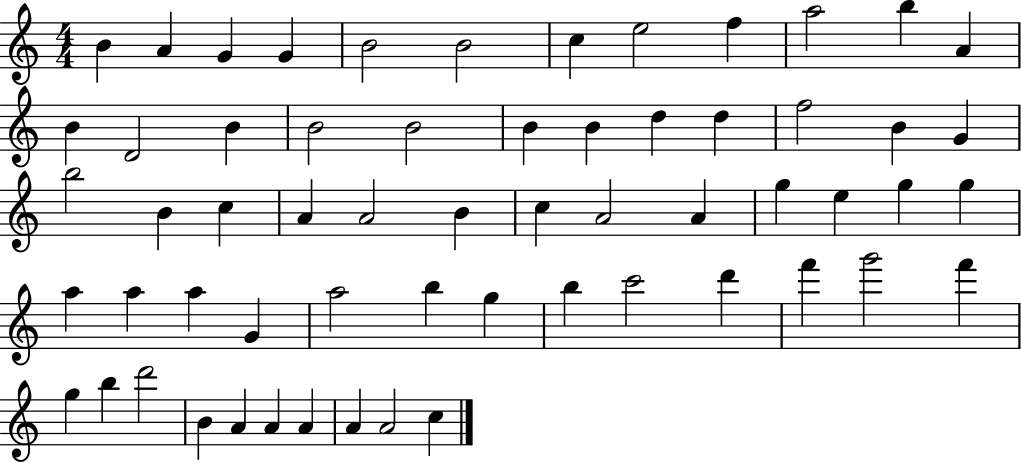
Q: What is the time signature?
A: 4/4